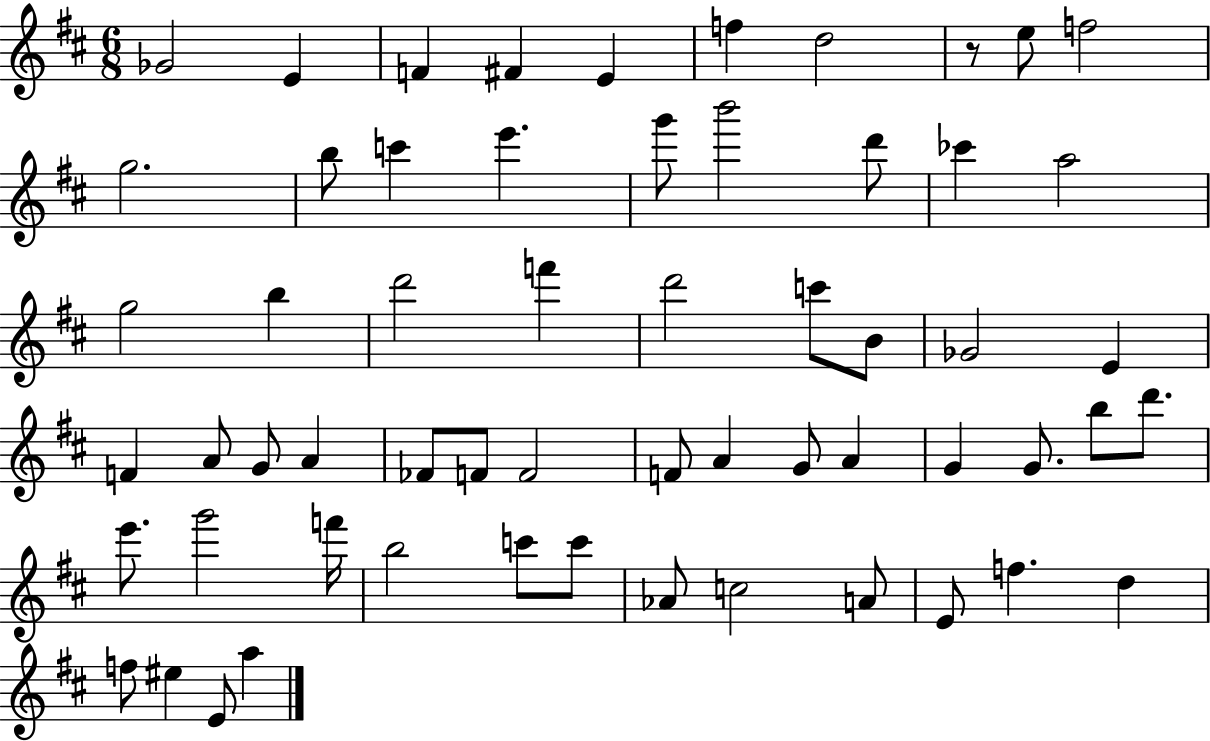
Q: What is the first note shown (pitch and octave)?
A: Gb4